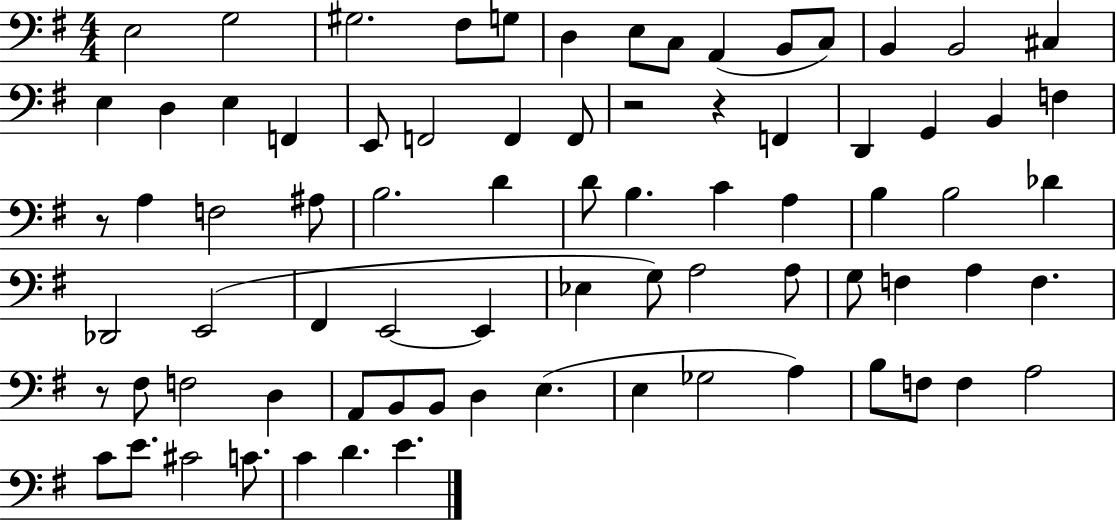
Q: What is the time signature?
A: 4/4